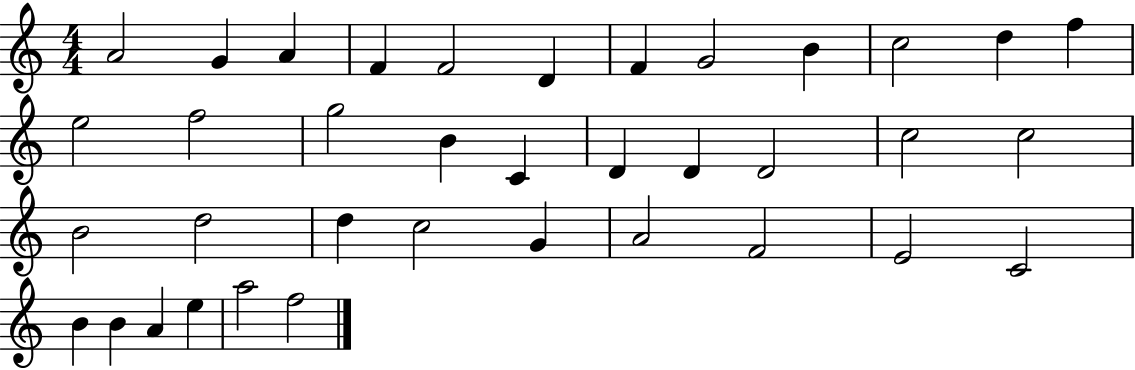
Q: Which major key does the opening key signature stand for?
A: C major